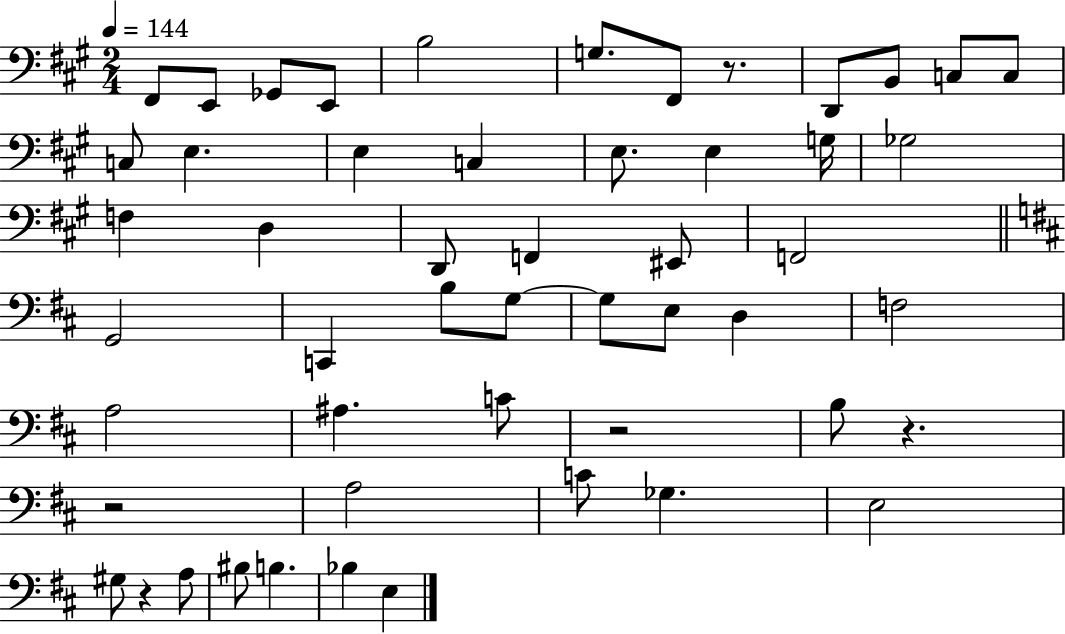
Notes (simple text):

F#2/e E2/e Gb2/e E2/e B3/h G3/e. F#2/e R/e. D2/e B2/e C3/e C3/e C3/e E3/q. E3/q C3/q E3/e. E3/q G3/s Gb3/h F3/q D3/q D2/e F2/q E#2/e F2/h G2/h C2/q B3/e G3/e G3/e E3/e D3/q F3/h A3/h A#3/q. C4/e R/h B3/e R/q. R/h A3/h C4/e Gb3/q. E3/h G#3/e R/q A3/e B#3/e B3/q. Bb3/q E3/q